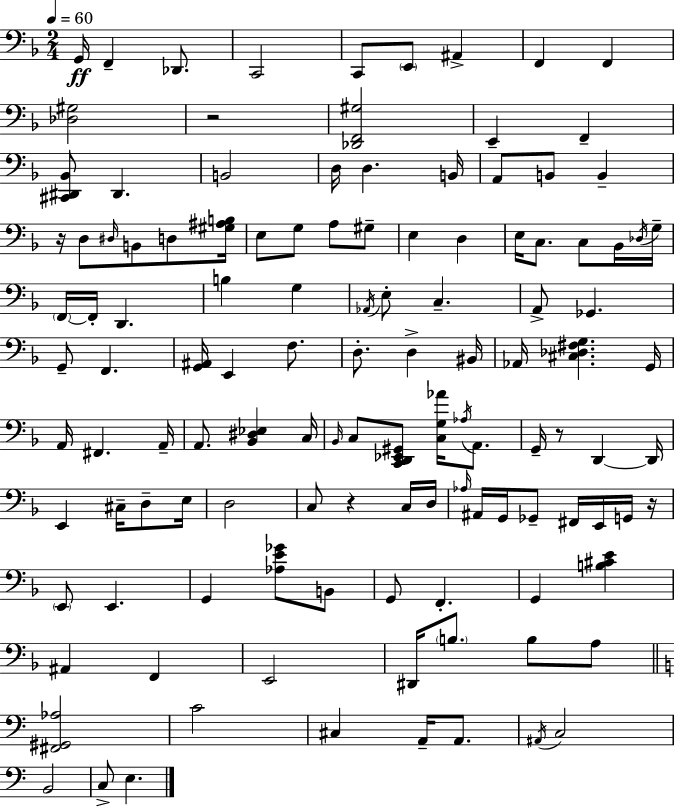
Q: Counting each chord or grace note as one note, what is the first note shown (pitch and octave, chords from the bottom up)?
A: G2